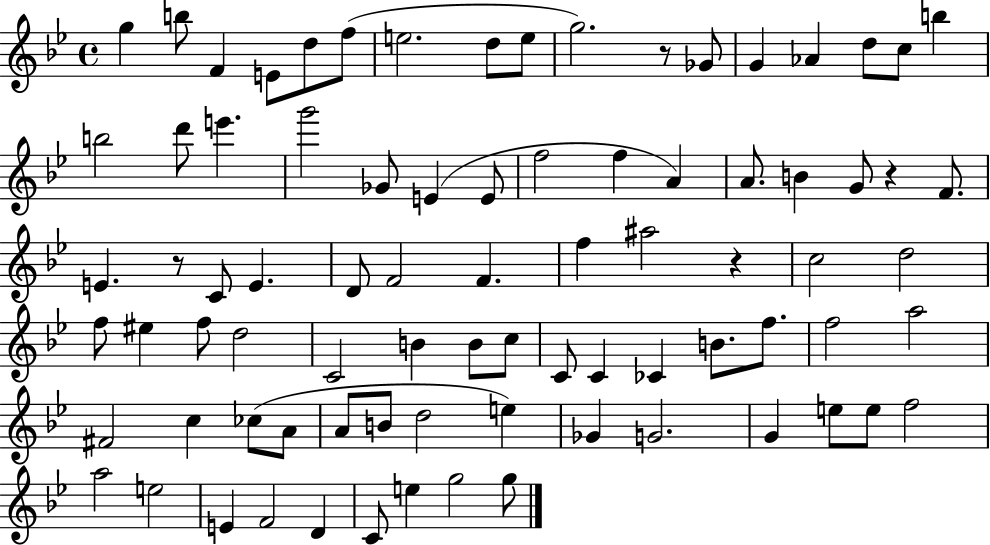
X:1
T:
M:C
L:1/8
K:Bb
g2 =b F2 =E d (f | =e6 d =e | g6) z _G | G2 _A2 d c =b2 |
=b4 d' =e'3 | g'4 _G (=E2 =E | f4 f2 A2) | A3/2 =B2 G z2 F3/2 |
=E3 z C =E3 | D F4 F3 | f2 ^a4 z2 | c4 d4 |
f ^e2 f d4 | C4 =B2 =B c | C C2 _C2 =B3/2 f3/2 | f4 a4 |
^F4 c2 (_c A | A =B d4 =e2) | _G2 =G6 | G2 =e =e f4 |
a4 =e4 | =E2 F4 D2 | C =e2 g4 g |]